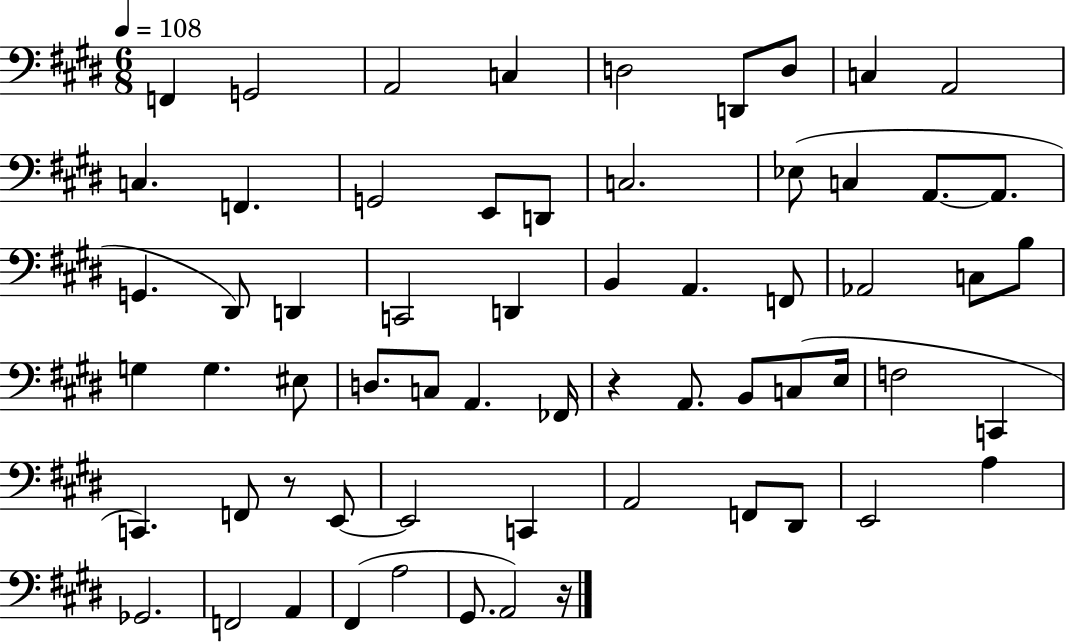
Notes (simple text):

F2/q G2/h A2/h C3/q D3/h D2/e D3/e C3/q A2/h C3/q. F2/q. G2/h E2/e D2/e C3/h. Eb3/e C3/q A2/e. A2/e. G2/q. D#2/e D2/q C2/h D2/q B2/q A2/q. F2/e Ab2/h C3/e B3/e G3/q G3/q. E#3/e D3/e. C3/e A2/q. Fb2/s R/q A2/e. B2/e C3/e E3/s F3/h C2/q C2/q. F2/e R/e E2/e E2/h C2/q A2/h F2/e D#2/e E2/h A3/q Gb2/h. F2/h A2/q F#2/q A3/h G#2/e. A2/h R/s